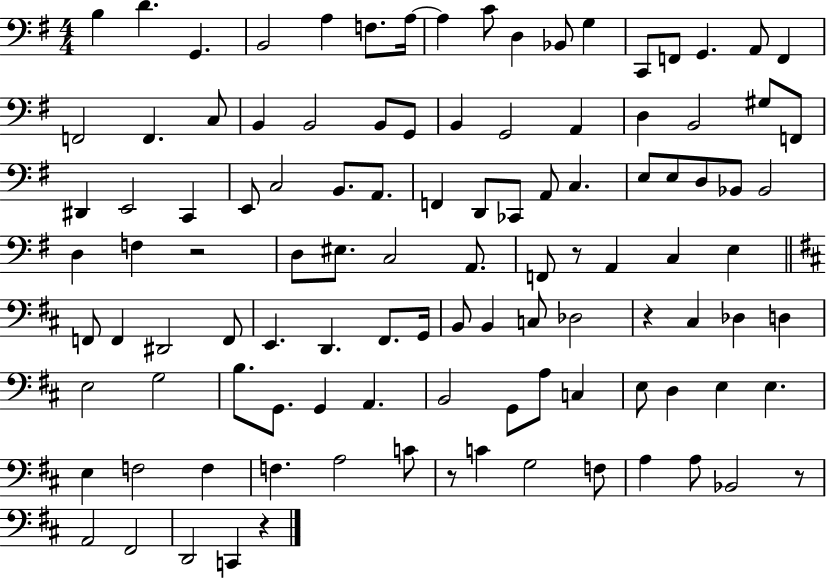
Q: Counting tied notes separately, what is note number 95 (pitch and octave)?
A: G3